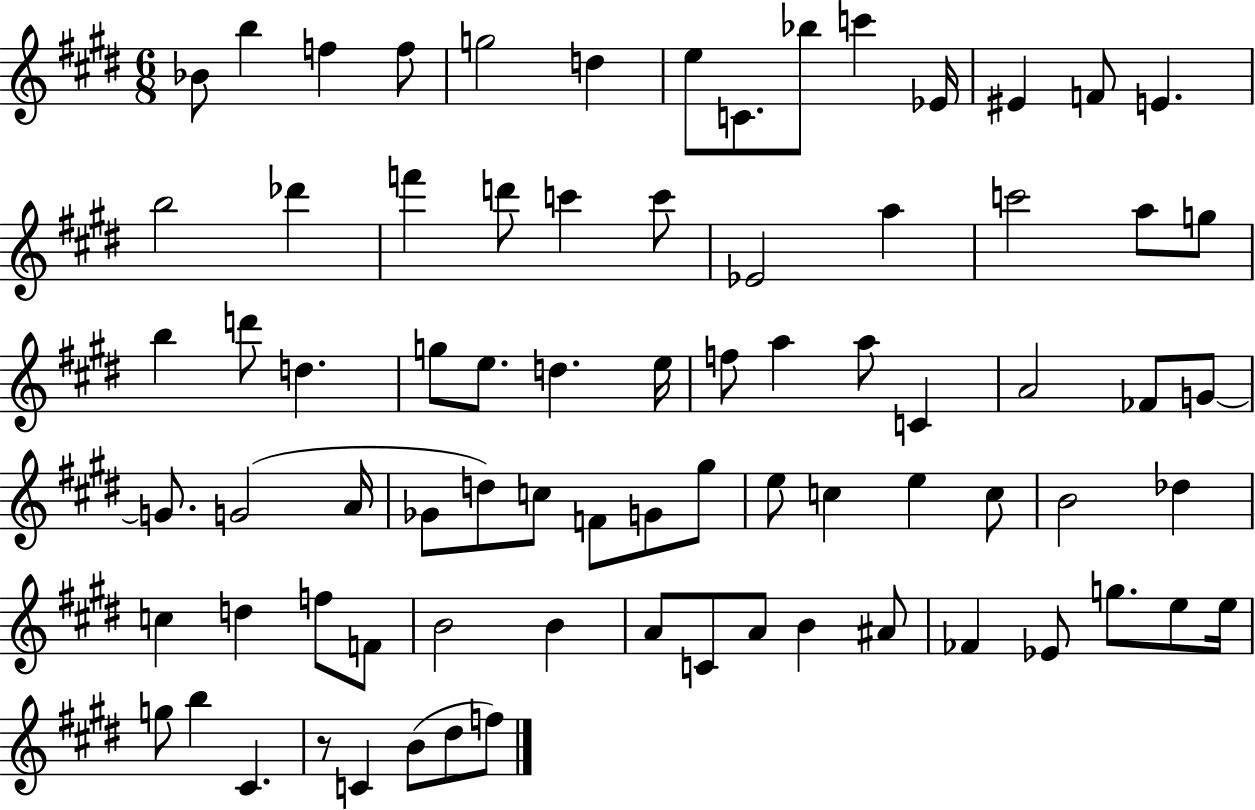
X:1
T:
M:6/8
L:1/8
K:E
_B =b2 =f2 =f | =g4 =d2 | e =C3/2 _b =c'2 _E/2 | ^E2 =F =E3 |
b4 _d'2 | =f'2 =d' =c'2 =c' | _E4 a2 | =c'4 a =g |
b2 =d' =d3 | =g e3/2 =d3 e/2 | =f a2 a =C2 | A4 _F =G- |
=G3/2 (=G4 A/2 | _G =d) =c =F =G ^g | e =c2 e2 =c | B4 _d2 |
=c2 =d2 =f =F | B4 B2 | A =C A B2 ^A | _F2 _E =g3/2 =e =e/2 |
=g b2 C3 | z =C2 (B d =f) |]